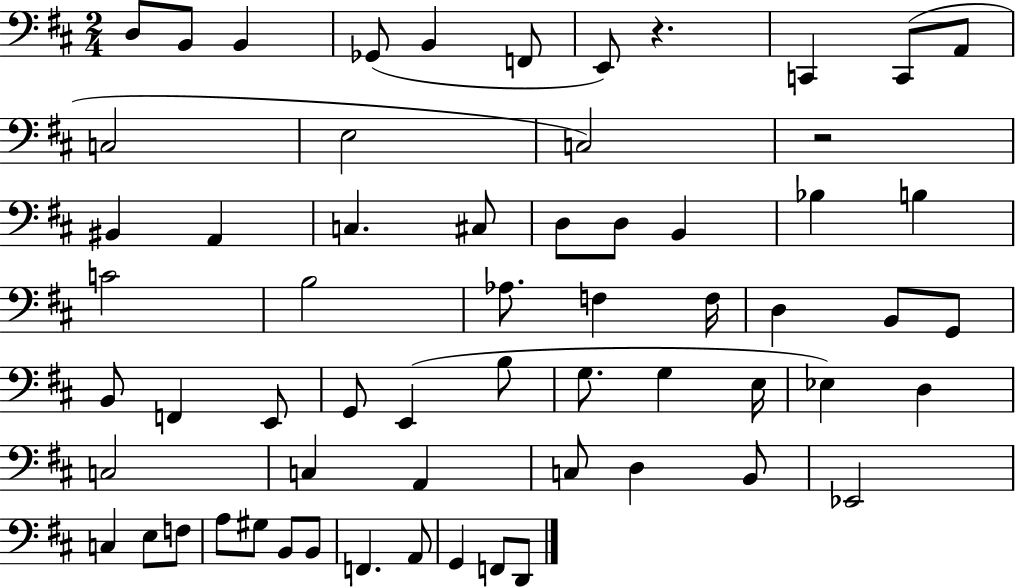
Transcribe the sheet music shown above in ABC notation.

X:1
T:
M:2/4
L:1/8
K:D clef=bass
D, B,, B,,2 | (_G,, B,,2 =F,, | E,,) z3 | =C,,2 (=C,, A,, |
=C,4 | E,4 | =C,4) | z4 |
^B,,2 A,,2 | =C,3 ^C, | D, D, B,,2 | _B,2 =B,2 |
=C4 | B,4 | _A,3/2 =F,2 =F,/2 | D,2 B,, G,, |
B,, =F,,2 E,, | G,, (E,,2 B, | G,3/2 G,2 E,/2 | _E,2) D,2 |
=C,4 | =C,2 A,,2 | =C, D,2 B,, | _E,,4 |
=C,2 E, =F, | A, ^G, B,, B,, | =F,,3 A,, | G,,2 =F,, D,, |]